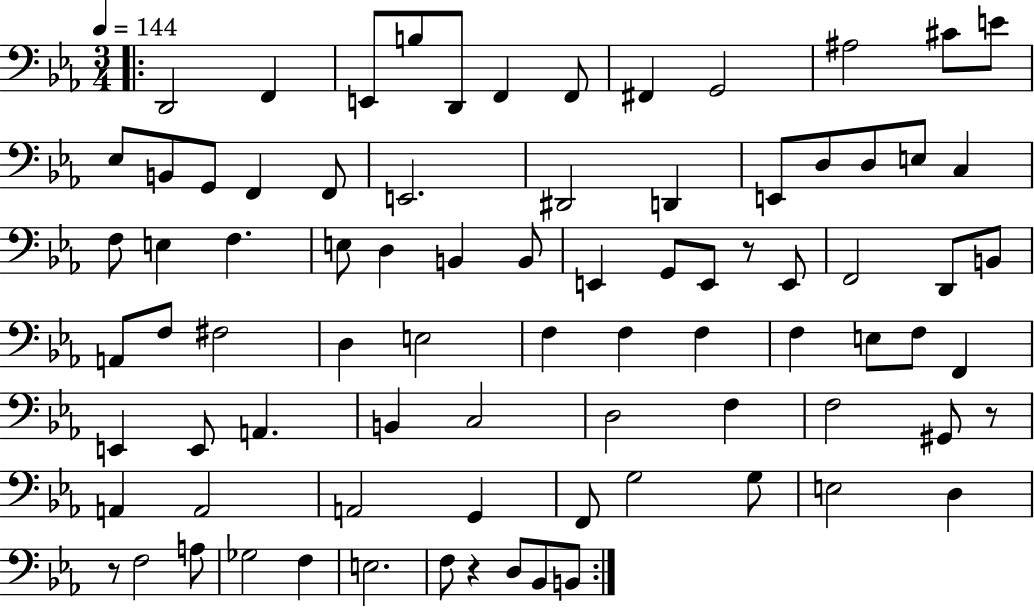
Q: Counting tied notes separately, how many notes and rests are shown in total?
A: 82